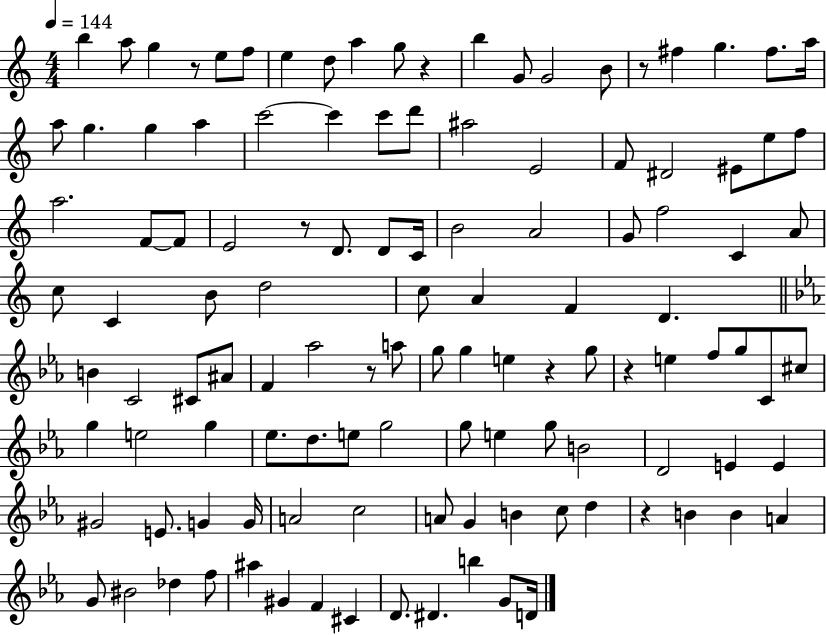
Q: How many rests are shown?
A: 8